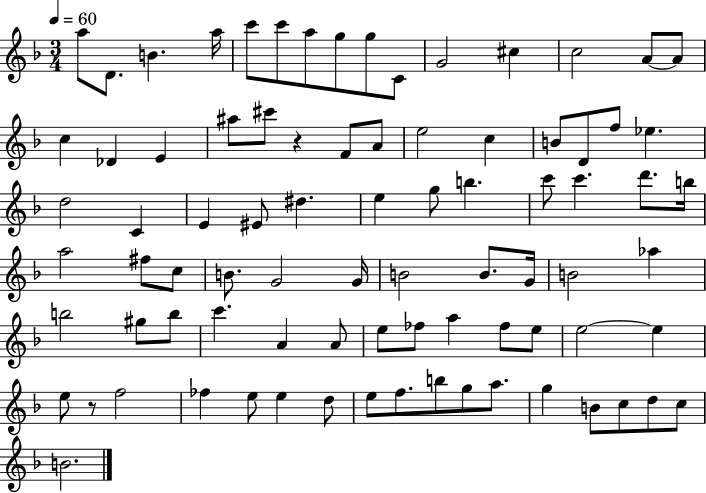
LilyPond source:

{
  \clef treble
  \numericTimeSignature
  \time 3/4
  \key f \major
  \tempo 4 = 60
  a''8 d'8. b'4. a''16 | c'''8 c'''8 a''8 g''8 g''8 c'8 | g'2 cis''4 | c''2 a'8~ a'8 | \break c''4 des'4 e'4 | ais''8 cis'''8 r4 f'8 a'8 | e''2 c''4 | b'8 d'8 f''8 ees''4. | \break d''2 c'4 | e'4 eis'8 dis''4. | e''4 g''8 b''4. | c'''8 c'''4. d'''8. b''16 | \break a''2 fis''8 c''8 | b'8. g'2 g'16 | b'2 b'8. g'16 | b'2 aes''4 | \break b''2 gis''8 b''8 | c'''4. a'4 a'8 | e''8 fes''8 a''4 fes''8 e''8 | e''2~ e''4 | \break e''8 r8 f''2 | fes''4 e''8 e''4 d''8 | e''8 f''8. b''8 g''8 a''8. | g''4 b'8 c''8 d''8 c''8 | \break b'2. | \bar "|."
}